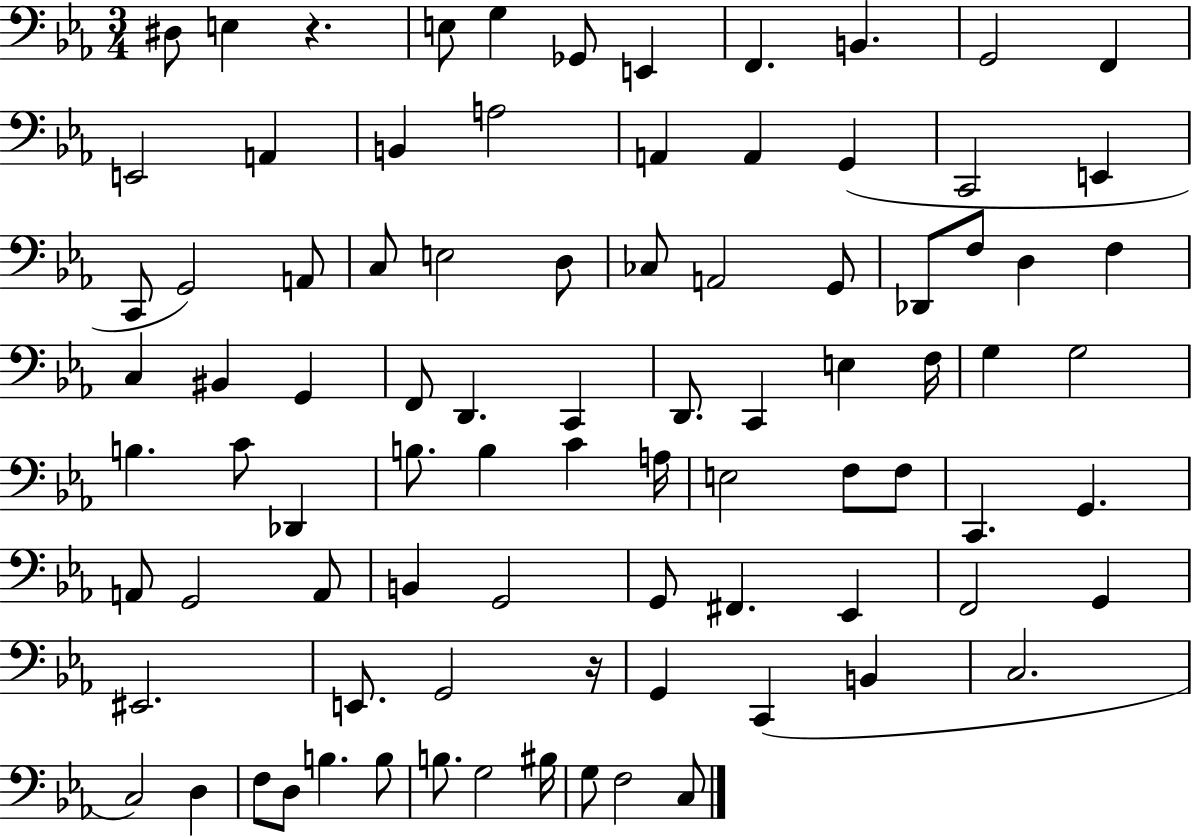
D#3/e E3/q R/q. E3/e G3/q Gb2/e E2/q F2/q. B2/q. G2/h F2/q E2/h A2/q B2/q A3/h A2/q A2/q G2/q C2/h E2/q C2/e G2/h A2/e C3/e E3/h D3/e Cb3/e A2/h G2/e Db2/e F3/e D3/q F3/q C3/q B#2/q G2/q F2/e D2/q. C2/q D2/e. C2/q E3/q F3/s G3/q G3/h B3/q. C4/e Db2/q B3/e. B3/q C4/q A3/s E3/h F3/e F3/e C2/q. G2/q. A2/e G2/h A2/e B2/q G2/h G2/e F#2/q. Eb2/q F2/h G2/q E#2/h. E2/e. G2/h R/s G2/q C2/q B2/q C3/h. C3/h D3/q F3/e D3/e B3/q. B3/e B3/e. G3/h B#3/s G3/e F3/h C3/e